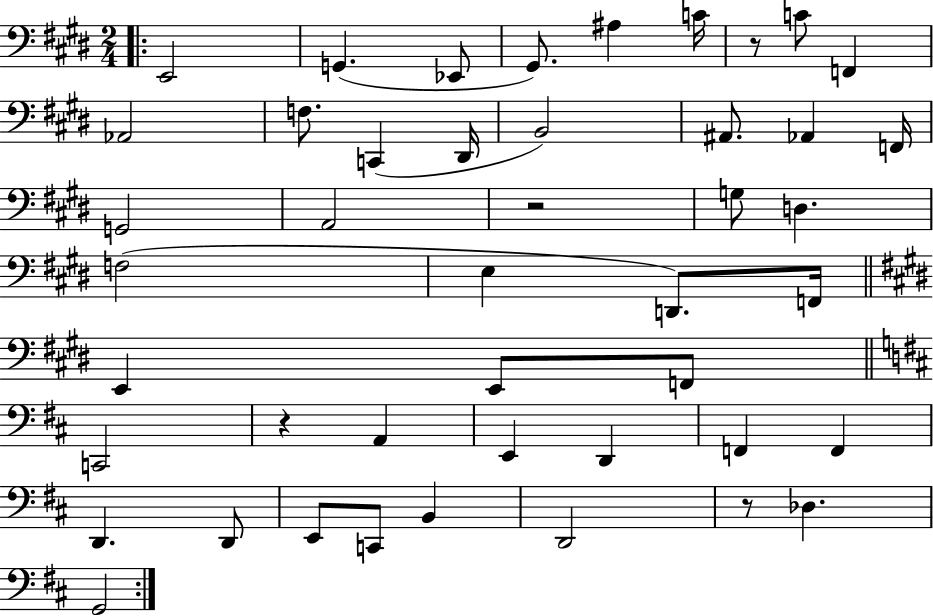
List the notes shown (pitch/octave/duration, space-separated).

E2/h G2/q. Eb2/e G#2/e. A#3/q C4/s R/e C4/e F2/q Ab2/h F3/e. C2/q D#2/s B2/h A#2/e. Ab2/q F2/s G2/h A2/h R/h G3/e D3/q. F3/h E3/q D2/e. F2/s E2/q E2/e F2/e C2/h R/q A2/q E2/q D2/q F2/q F2/q D2/q. D2/e E2/e C2/e B2/q D2/h R/e Db3/q. G2/h